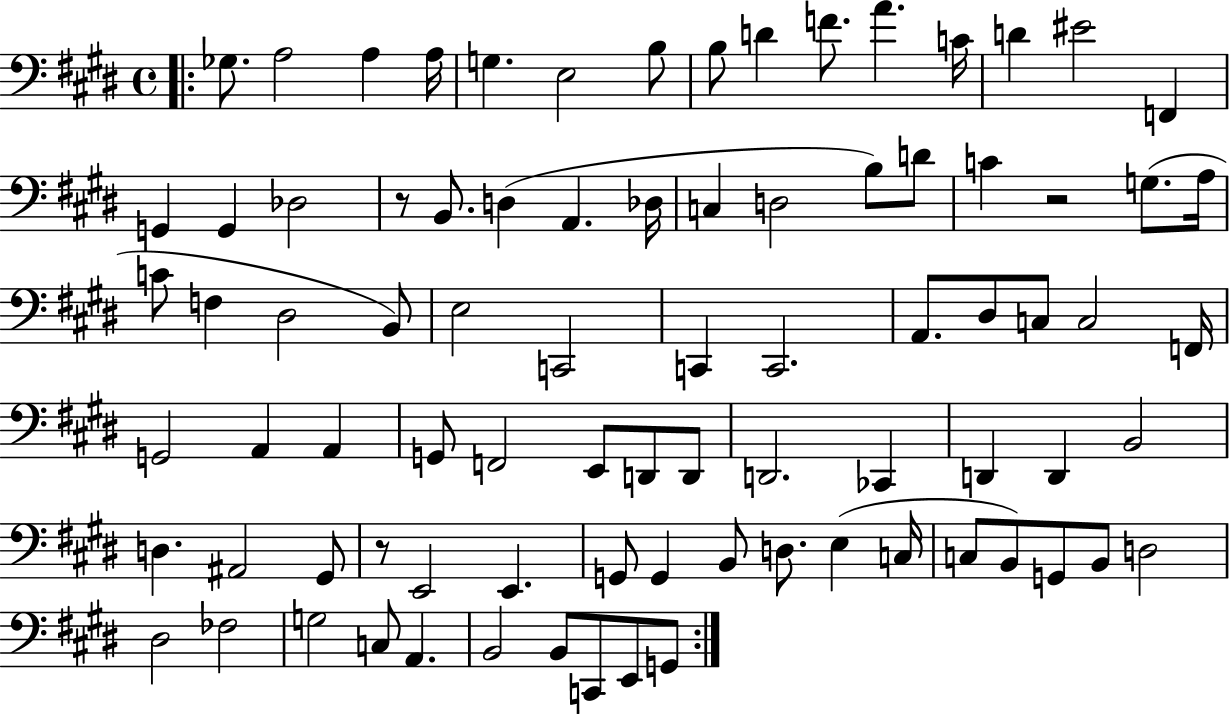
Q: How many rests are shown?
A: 3